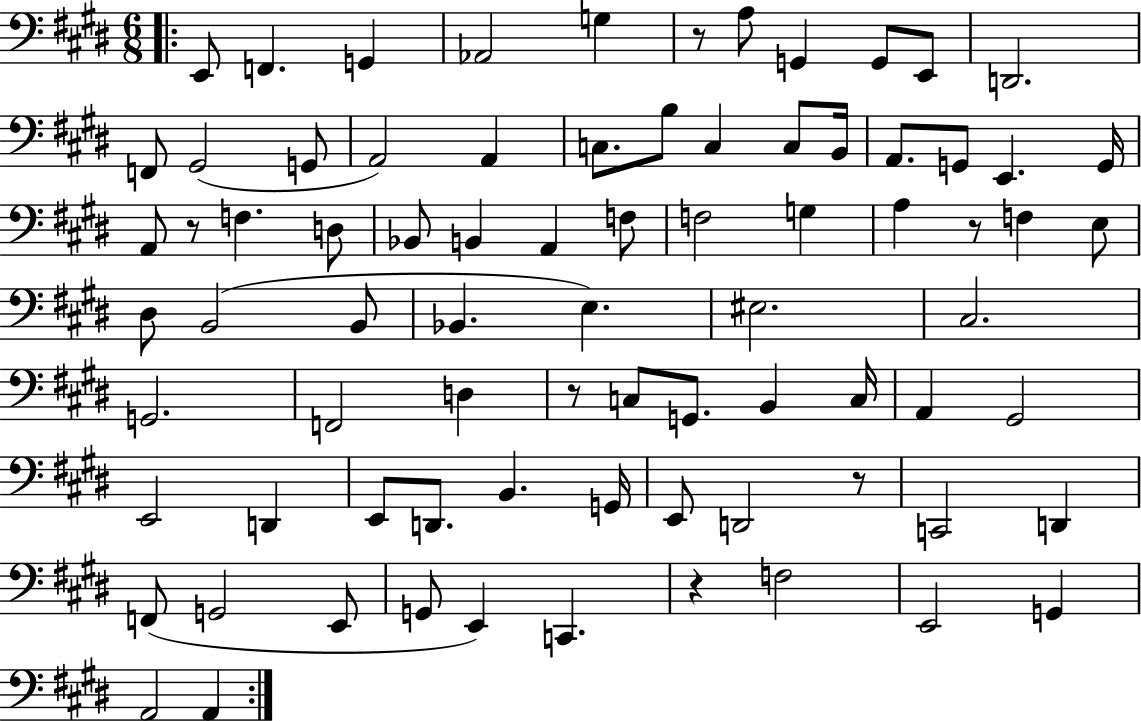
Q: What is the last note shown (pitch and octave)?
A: A2